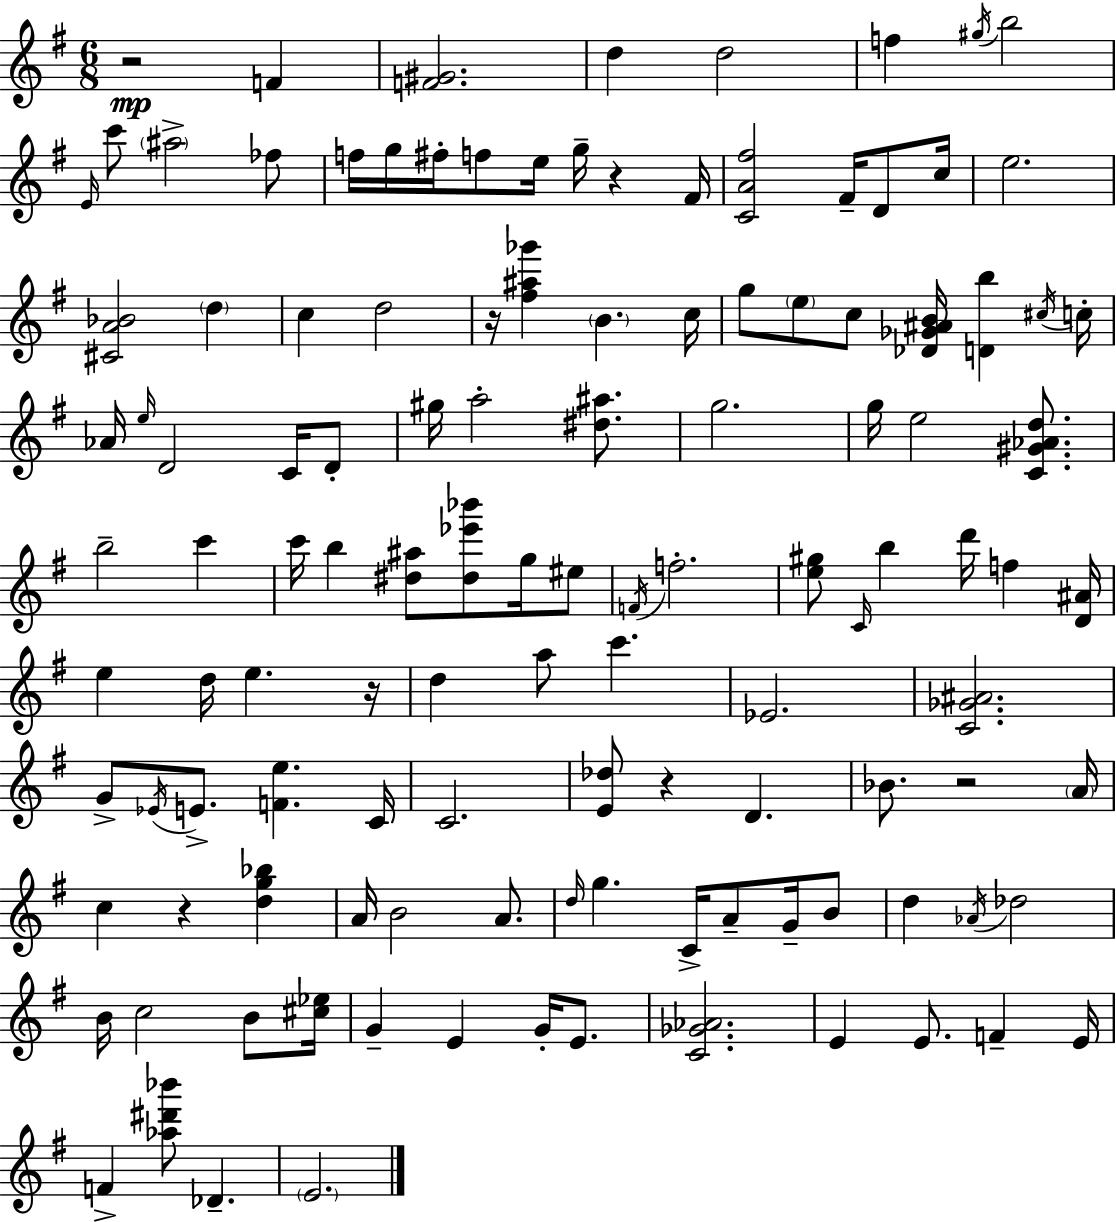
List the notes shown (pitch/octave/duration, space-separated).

R/h F4/q [F4,G#4]/h. D5/q D5/h F5/q {G#5/s} B5/h {E4/s} C6/e A#5/h Fb5/e F5/s G5/s F#5/s F5/e E5/s G5/s R/q F#4/s [C4,A4,F#5]/h F#4/s D4/e C5/s E5/h. [C#4,A4,Bb4]/h D5/q C5/q D5/h R/s [F#5,A#5,Gb6]/q B4/q. C5/s G5/e E5/e C5/e [Db4,Gb4,A#4,B4]/s [D4,B5]/q {C#5/s} C5/s Ab4/s {E5/s} D4/h C4/s D4/e G#5/s A5/h [D#5,A#5]/e. G5/h. G5/s E5/h [C4,G#4,Ab4,D5]/e. B5/h C6/q C6/s B5/q [D#5,A#5]/e [D#5,Eb6,Bb6]/e G5/s E#5/e {F4/s} F5/h. [E5,G#5]/e {C4/s} B5/q D6/s F5/q [D4,A#4]/s E5/q D5/s E5/q. R/s D5/q A5/e C6/q. Eb4/h. [C4,Gb4,A#4]/h. G4/e {Eb4/s} E4/e. [F4,E5]/q. C4/s C4/h. [E4,Db5]/e R/q D4/q. Bb4/e. R/h A4/s C5/q R/q [D5,G5,Bb5]/q A4/s B4/h A4/e. {D5/s} G5/q. C4/s A4/e G4/s B4/e D5/q {Ab4/s} Db5/h B4/s C5/h B4/e [C#5,Eb5]/s G4/q E4/q G4/s E4/e. [C4,Gb4,Ab4]/h. E4/q E4/e. F4/q E4/s F4/q [Ab5,D#6,Bb6]/e Db4/q. E4/h.